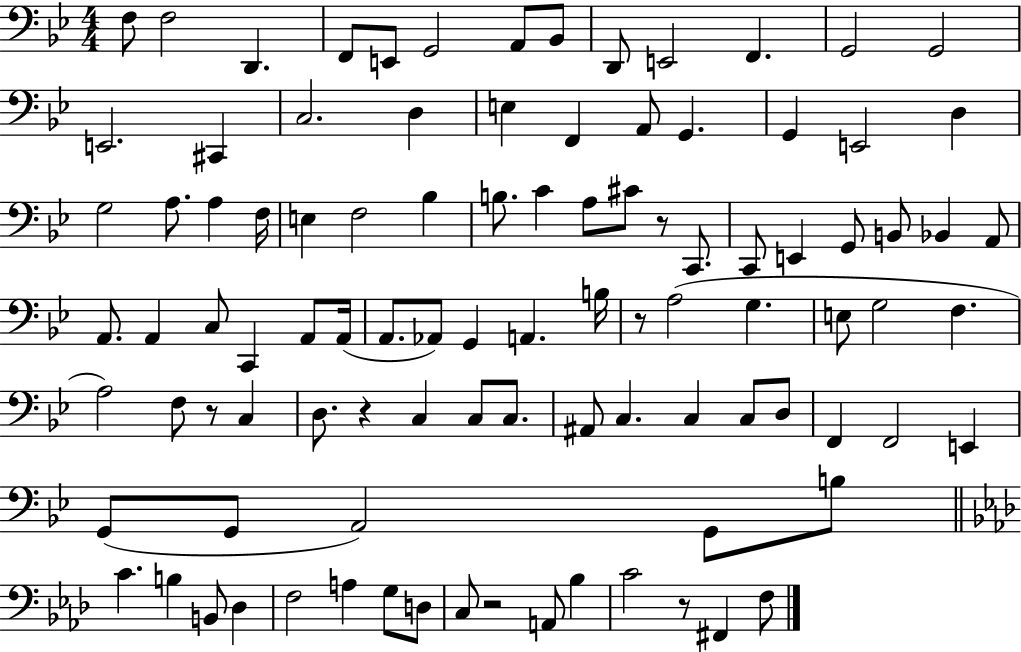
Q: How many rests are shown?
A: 6